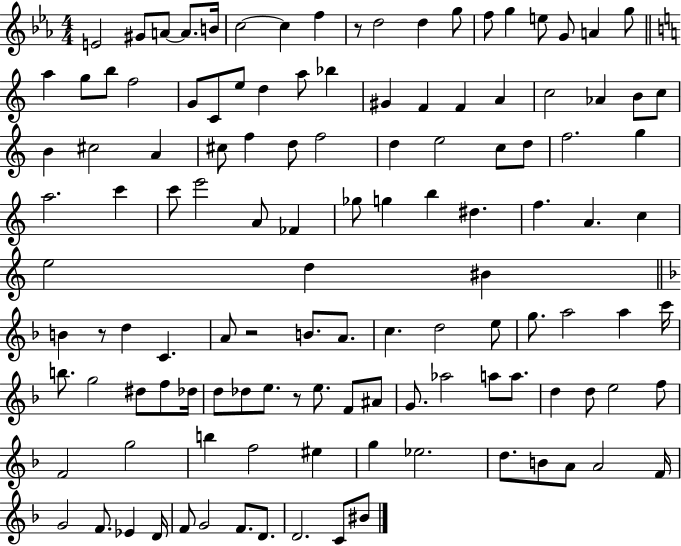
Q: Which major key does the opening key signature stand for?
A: Eb major